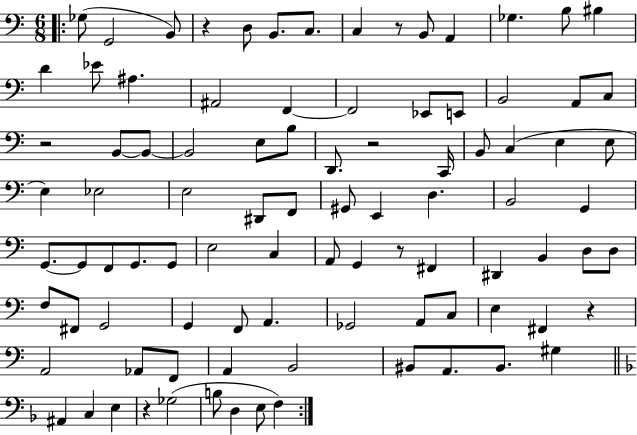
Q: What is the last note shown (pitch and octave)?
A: F3